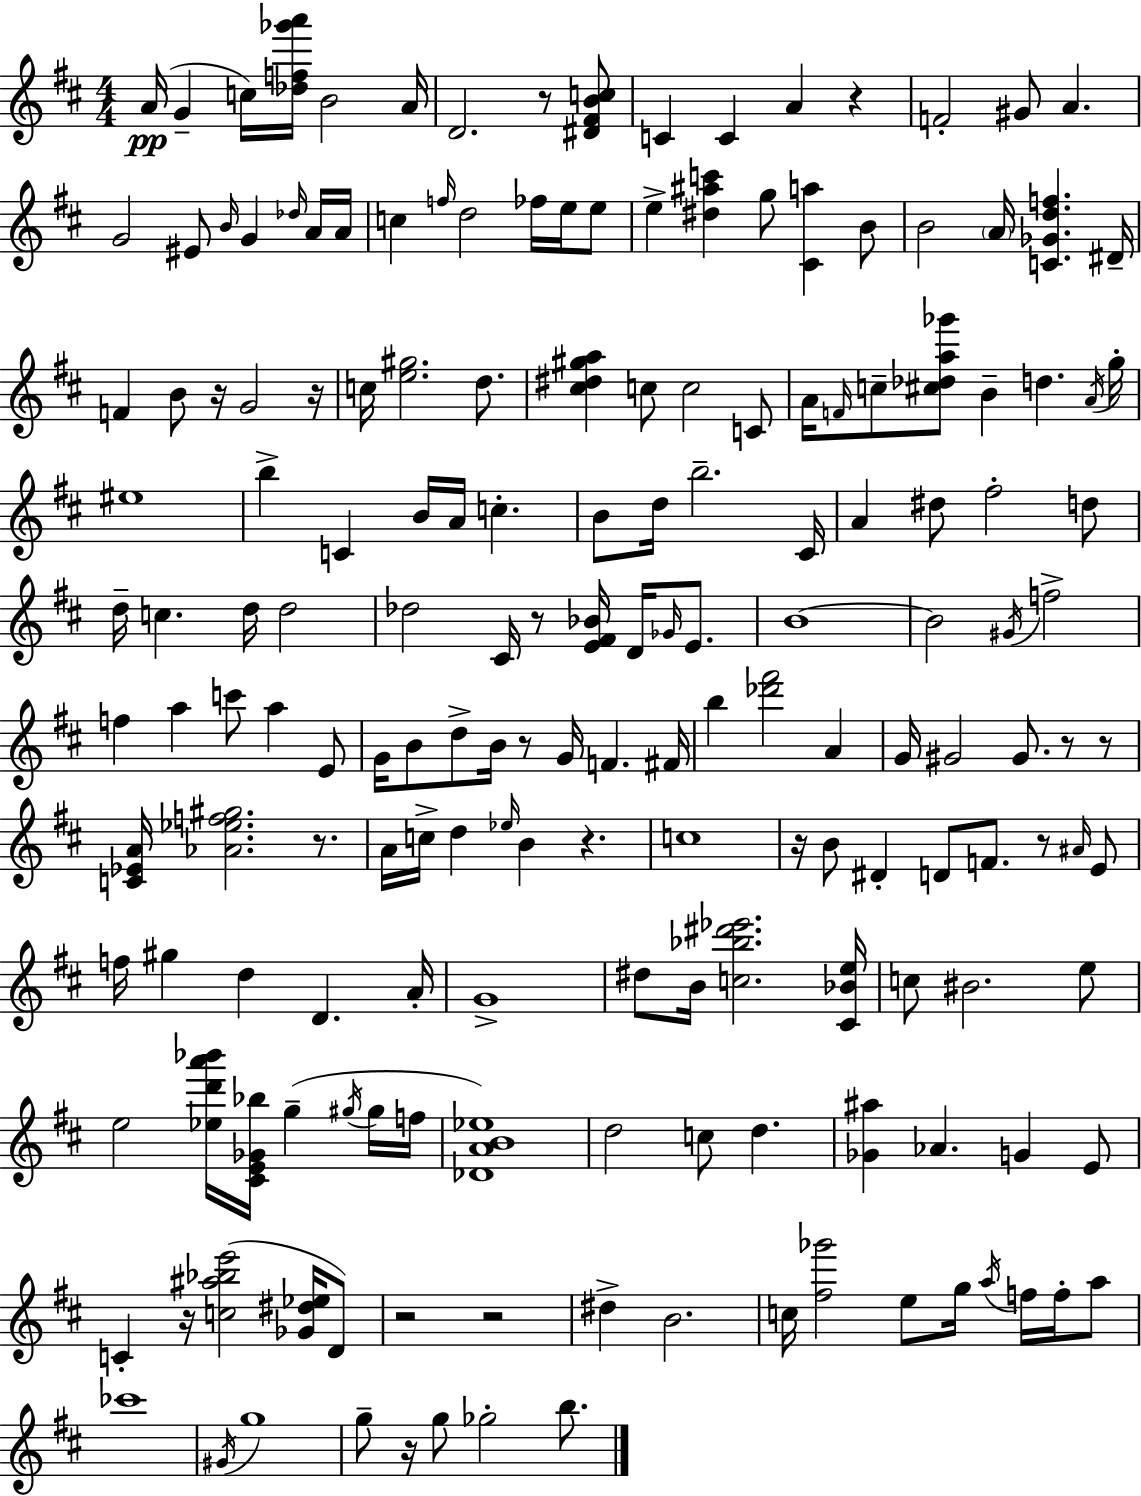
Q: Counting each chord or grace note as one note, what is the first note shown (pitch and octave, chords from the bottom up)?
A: A4